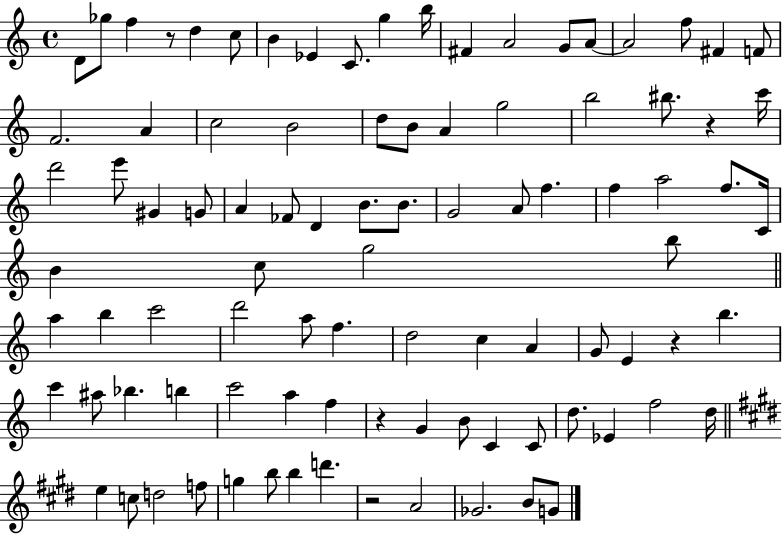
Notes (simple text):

D4/e Gb5/e F5/q R/e D5/q C5/e B4/q Eb4/q C4/e. G5/q B5/s F#4/q A4/h G4/e A4/e A4/h F5/e F#4/q F4/e F4/h. A4/q C5/h B4/h D5/e B4/e A4/q G5/h B5/h B#5/e. R/q C6/s D6/h E6/e G#4/q G4/e A4/q Fb4/e D4/q B4/e. B4/e. G4/h A4/e F5/q. F5/q A5/h F5/e. C4/s B4/q C5/e G5/h B5/e A5/q B5/q C6/h D6/h A5/e F5/q. D5/h C5/q A4/q G4/e E4/q R/q B5/q. C6/q A#5/e Bb5/q. B5/q C6/h A5/q F5/q R/q G4/q B4/e C4/q C4/e D5/e. Eb4/q F5/h D5/s E5/q C5/e D5/h F5/e G5/q B5/e B5/q D6/q. R/h A4/h Gb4/h. B4/e G4/e